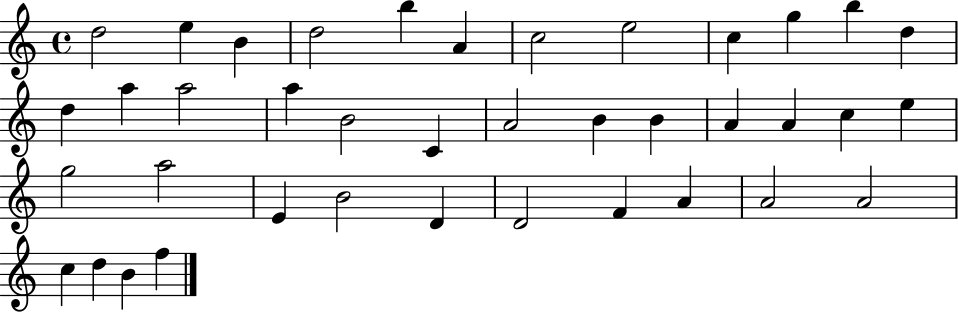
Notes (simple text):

D5/h E5/q B4/q D5/h B5/q A4/q C5/h E5/h C5/q G5/q B5/q D5/q D5/q A5/q A5/h A5/q B4/h C4/q A4/h B4/q B4/q A4/q A4/q C5/q E5/q G5/h A5/h E4/q B4/h D4/q D4/h F4/q A4/q A4/h A4/h C5/q D5/q B4/q F5/q